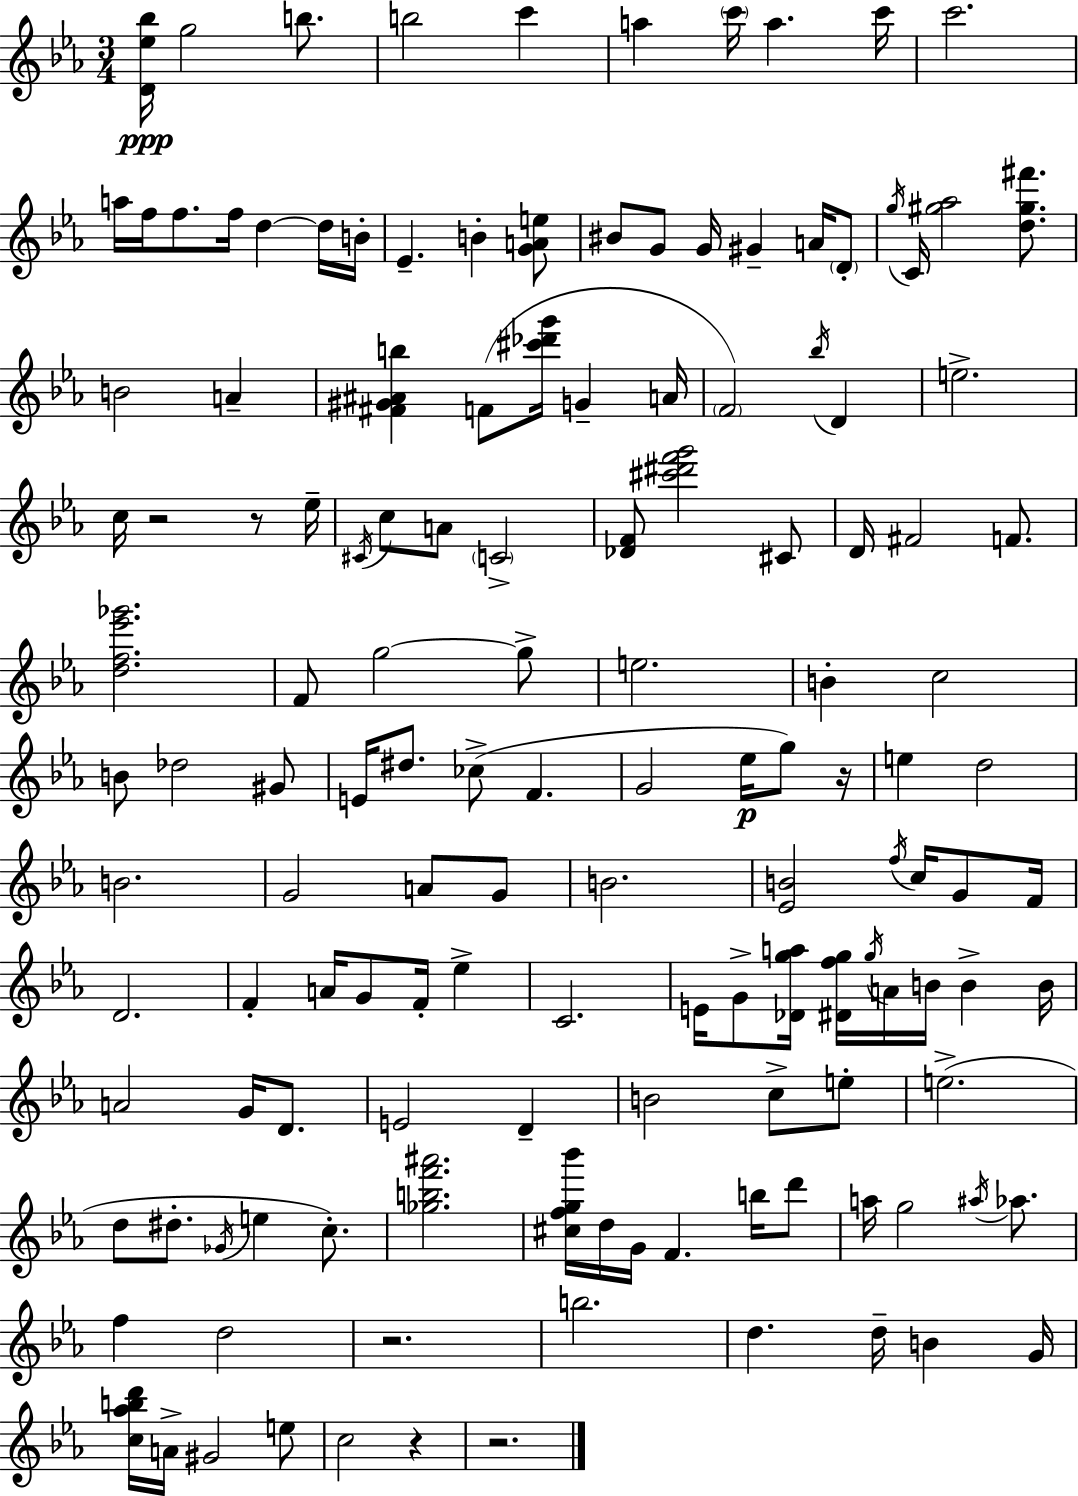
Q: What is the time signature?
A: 3/4